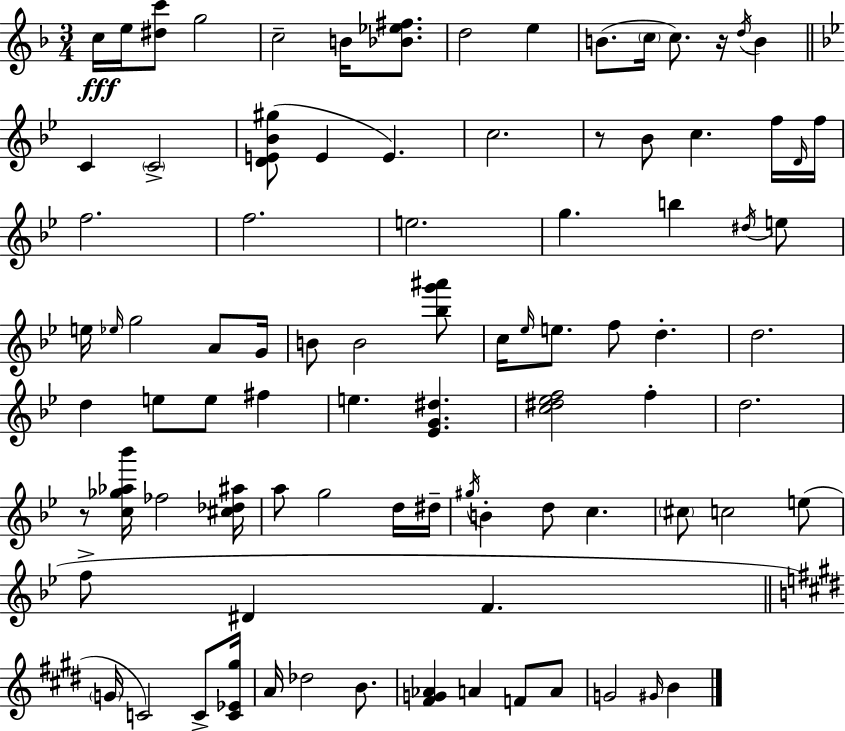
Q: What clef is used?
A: treble